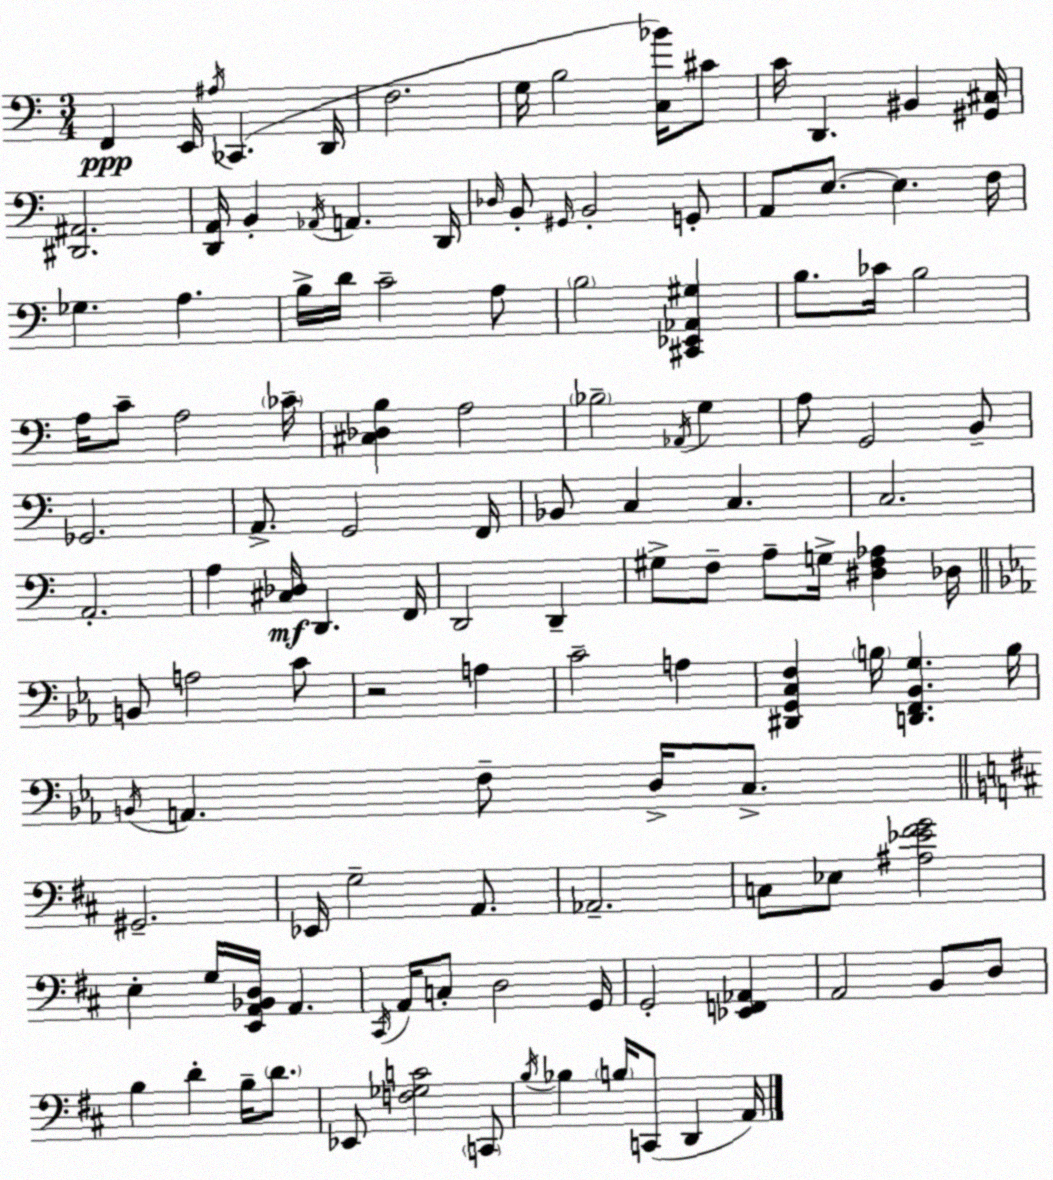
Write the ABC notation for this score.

X:1
T:
M:3/4
L:1/8
K:Am clef=bass
!ppp!F,,2 E,,/2 {/^A,/2} (_C,,3 D,,/2 | F,6 | G,/2 B,4 [C,_B]/2) ^C | C/2 D,,3 ^B,,2 [^G,,^C,]/2 |
[^D,,^A,,]6 | [D,,A,,]/2 .B,,2 {/_A,,/2} =A,,3 D,,/2 | {_D,/2} .B,, {^G,,/2} .B,,4 .=G,, | A,, E,3/2- E,3 F,/2 |
_G,3 A,3 | !accent!B,/2 D/2 !tenuto!C4 A, | B,4 [^C,,_E,,_A,,^G,]2 | B,3/2 _C/2 B,4 |
A,/2 !tenuto!C A,4 !tenuto!_C/2 | [^C,_D,B,]2 A,4 | !tenuto!_B,4 {/_A,,/2} G,2 | A, G,,4 !tenuto!B,, |
_G,,6 | !accent!A,,3/2 G,,4 F,,/2 | _B,, C,2 C,3 | C,6 |
.A,,6 | A,2 !mf![^C,_D,]/2 =D,,3 F,,/2 | D,,4 !tenuto!D,,2 | !accent!^G, !tenuto!F, !tenuto!A, !accent!=G,/2 [^D,F,_A,]2 _D,/2 ||
K:Cm clef=bass
=B,, =A,4 C | z4 =A,2 | !tenuto!C4 =A,2 | [^D,,G,,C,F,]2 =B,/2 [=D,,F,,_B,,G,]3 =B,/2 |
{/=B,,/2} =A,,3 !tenuto!F, !accent!D,/2 !accent!C,3/2 ||
K:Bm clef=bass
!tenuto!^G,,6 | _E,,/2 !tenuto!G,4 A,,3/2 | !tenuto!_A,,6 | =C, _E, [^A,_EFG]4 |
.E,2 G,/2 [E,,A,,_B,,D,]/2 A,,3 | {/C,,/2} A,,/2 .=C, D,4 G,,/2 | .G,,4 [_E,,=F,,_A,,]2 | A,,4 B,, D, |
B,2 .D2 !tenuto!B,/2 D3/2 | _E,, [=F,_G,=C]4 =C,, | {/B,/2} _B,2 =B,/2 (=C,, D,,2 A,,/2) |]